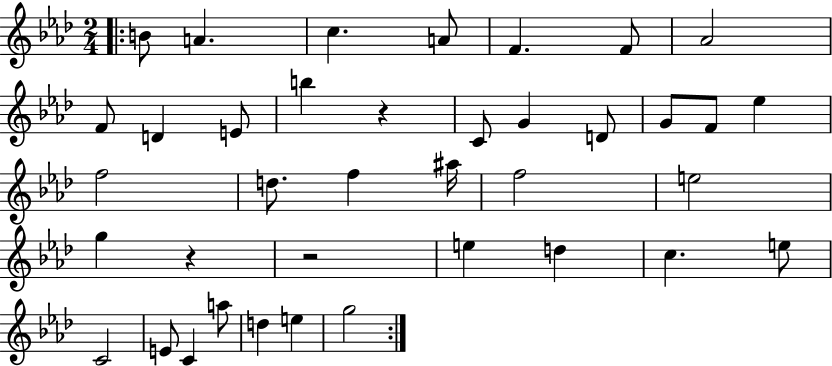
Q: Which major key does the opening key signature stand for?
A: Ab major